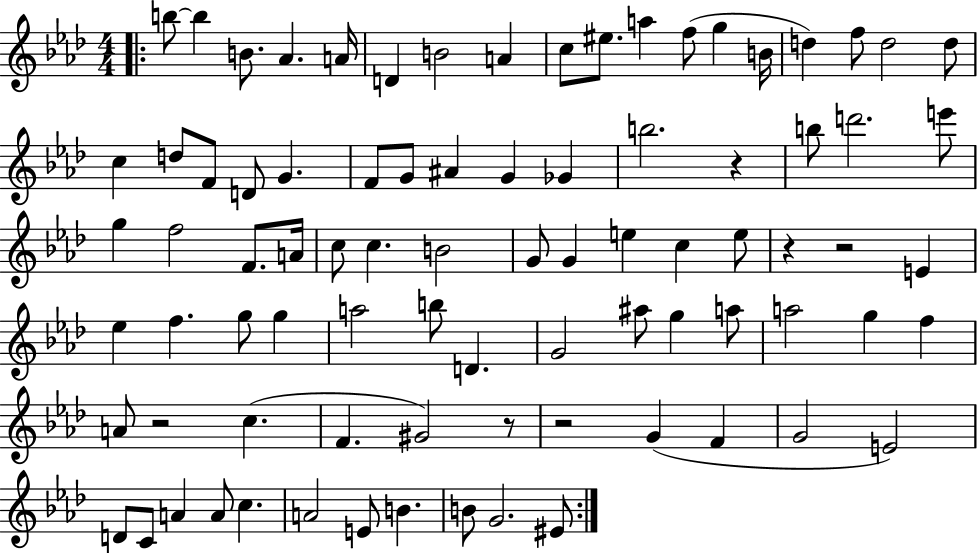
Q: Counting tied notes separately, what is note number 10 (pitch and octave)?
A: E#5